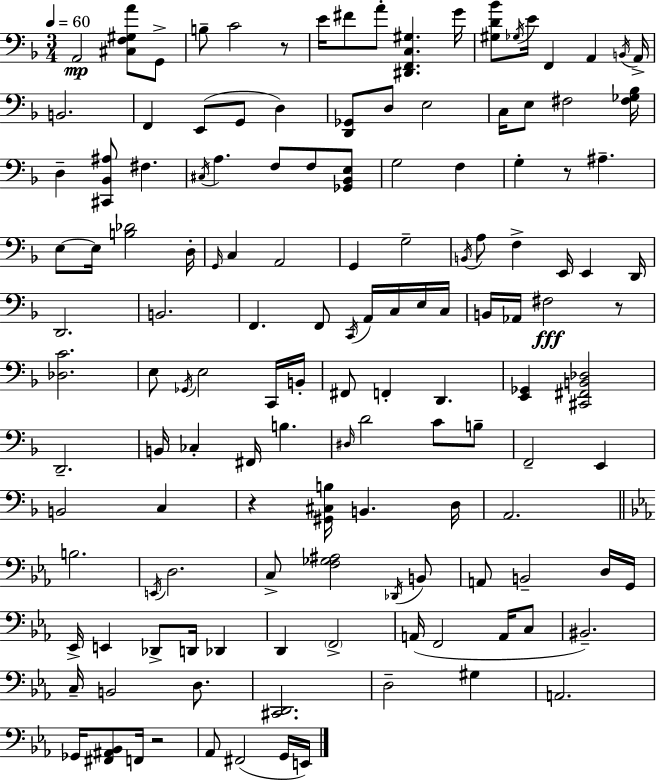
X:1
T:
M:3/4
L:1/8
Q:1/4=60
K:Dm clef=bass
!mp!A,,4 [^C,F,^G,A] !accent!=G,, | !tenuto!=B, C4 z | E/2 ^F .A [^D,,=F,,C,^G,]3 =G/2 | [^G,DB] {/_G,/2} E/2 F,,2 A,,2 {/=B,,/2} !accent!A,,/2 |
=B,,6 | F,,2 (E,, G,, D,2) | [D,,_G,,] D, E,4 | C,/2 E, ^F,4 [^F,_G,B,]/2 |
!tenuto!D,2 [^C,,B,,^A,] ^F,3 | {/^C,/2} A,3 F, F, [_G,,B,,E,] | G,4 F,2 | .G,2 z !tenuto!^A,3 |
E,- E,/2 [=B,_D]4 .=D,/2 | {G,,/2} C,2 A,,4 | G,,2 !tenuto!G,4 | {/=B,,/2} A, !accent!F,2 E,,/2 E,,2 D,,/2 |
D,,6 | =B,,6 | F,,3 F,, {/C,,/2} A,,/2 C,/2 E,/2 C,/2 | =B,,/2 _A,,/2 !fff!^F,4 z |
[_D,C]6 | E, {/_G,,/2} E,4 C,,/2 .=B,,/2 | ^F,, .=F,,2 D,,3 | [E,,_G,,]2 [^C,,^F,,=B,,_D,]4 |
!tenuto!D,,6 | =B,,/2 ._C,2 ^F,,/2 =B,3 | {^D,/2} =D4 C !tenuto!=B, | !tenuto!F,,4 E,,2 |
=B,,4 C,2 | z2 [^G,,^C,=B,]/2 =B,,3 D,/2 | A,,6 ||
K:Eb clef=bass
=B,6 | {/=E,,/2} D,6 | !accent!C, [F,_G,^A,]4 {/_D,,/2} =B,, | =A,, !tenuto!=B,,4 D,/2 G,,/2 |
!accent!E,,/2 =E,,2 !accent!_D,, =D,,/2 _D,,2 | D,,2 !accent!F,,4 | (=A,,/2 F,,4 =A,,/2 C, | !tenuto!^B,,6) |
!tenuto!C,/2 =B,,4 D,3/2 | [^C,,D,,]6 | !tenuto!D,4 ^G,2 | =A,,6 |
_G,,/2 [^F,,^A,,B,,] =F,,/2 z4 | A,, (^F,,4 G,,/2 =E,,/2) |]